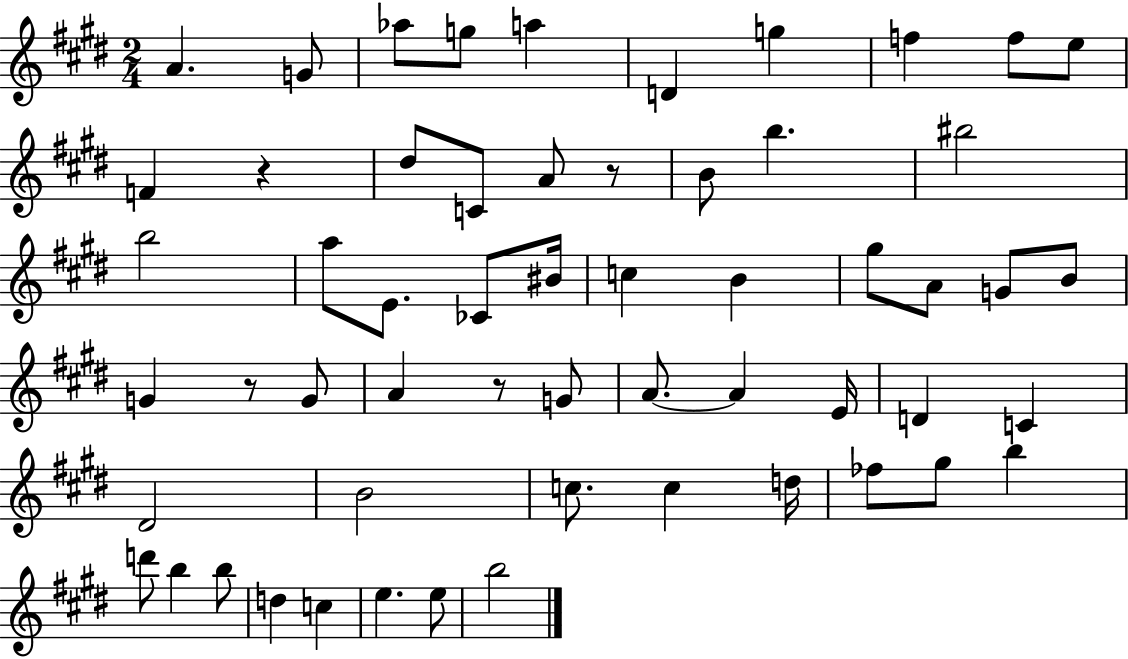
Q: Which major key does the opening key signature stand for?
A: E major